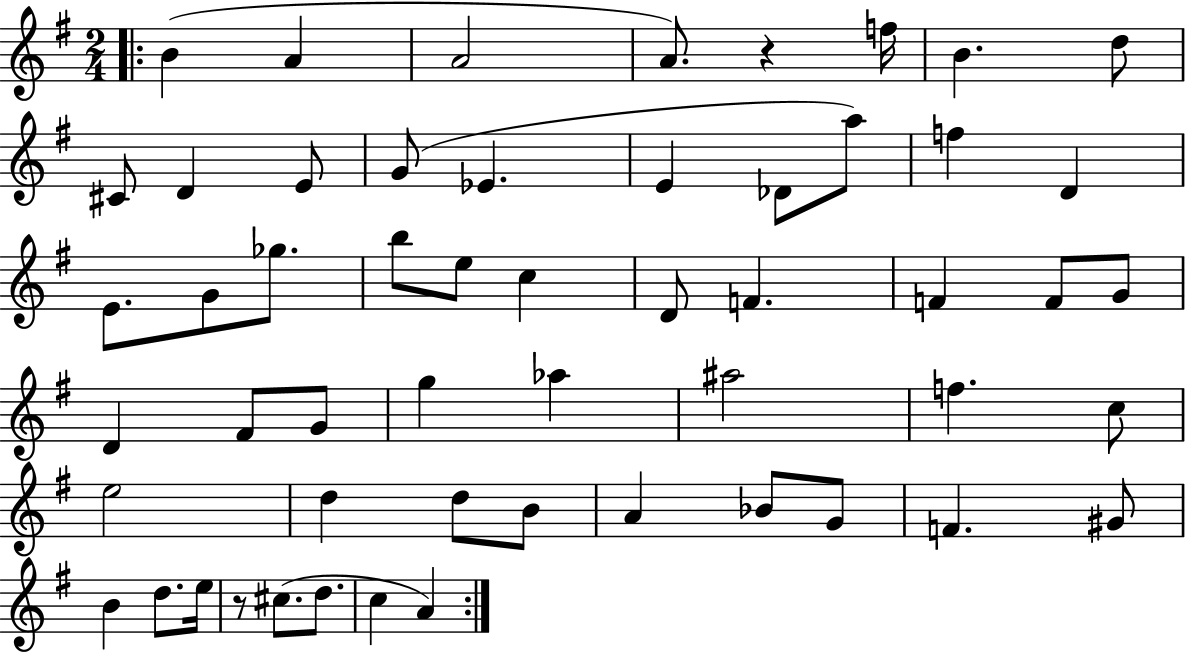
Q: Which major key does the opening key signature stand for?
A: G major